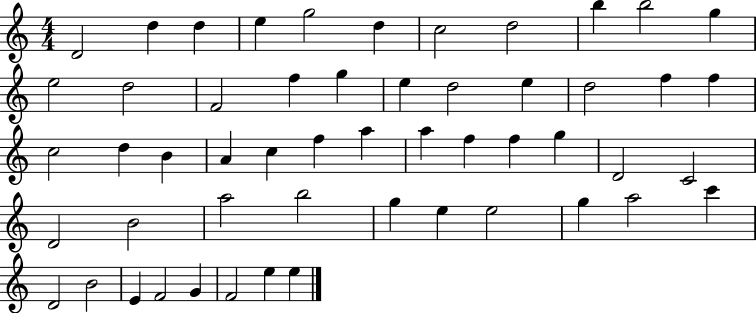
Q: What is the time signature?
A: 4/4